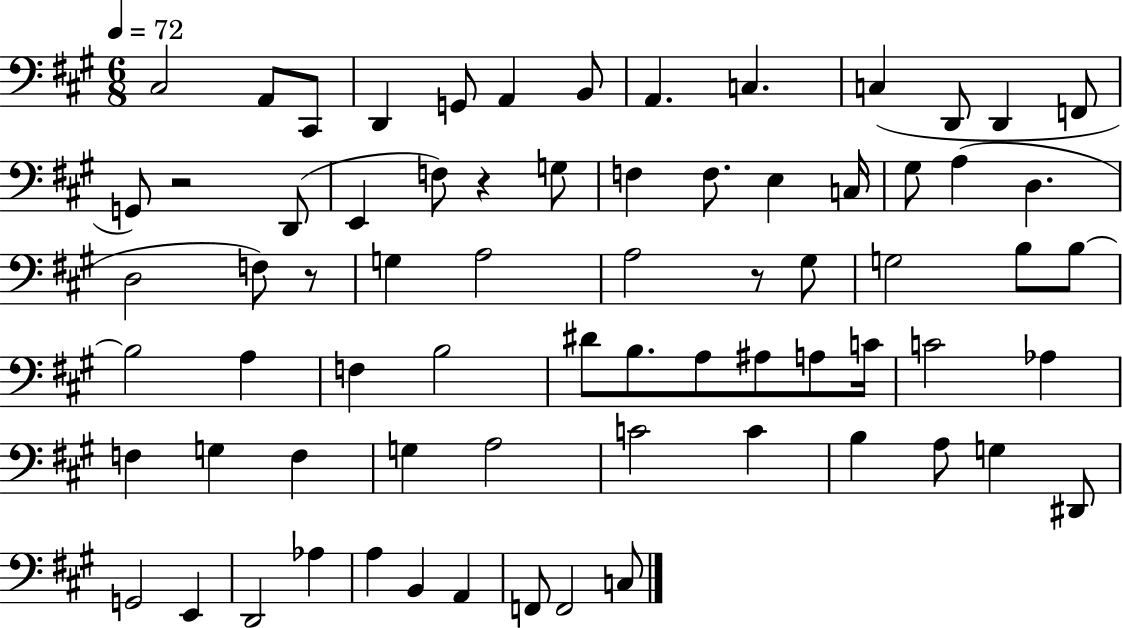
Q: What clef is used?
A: bass